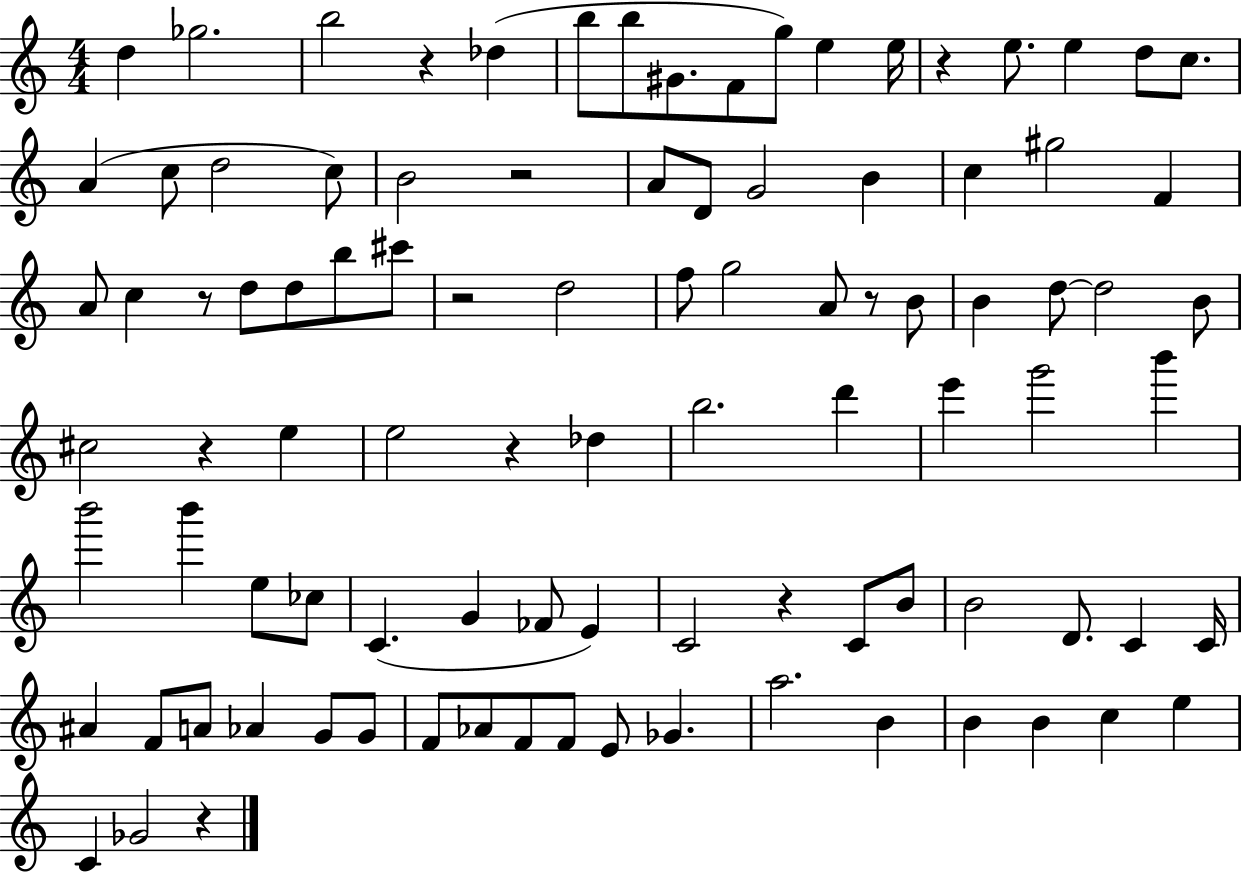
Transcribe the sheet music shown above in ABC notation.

X:1
T:
M:4/4
L:1/8
K:C
d2 _g6 | b4 z2 (_d2 | b b ^G3/2 F =g) e2 e/2 | z2 e3/2 e2 d c3/2 |
(A2 c d4 c) | B4 z4 | A D G4 B2 | c2 ^g4 F2 |
A c2 z d d b ^c' | z4 d4 | f g4 A z B | B2 d- d4 B |
^c4 z2 e2 | e4 z2 _d2 | b6 d'2 | e'2 g'4 b'2 |
b'4 b'2 e _c | (C3 G2 _F E2) | C4 z2 C B | B4 D3/2 C2 C/2 |
^A2 F =A _A2 G G | F _A F F E _G3 | a6 B2 | B2 B2 c2 e2 |
C2 _G4 z2 |]